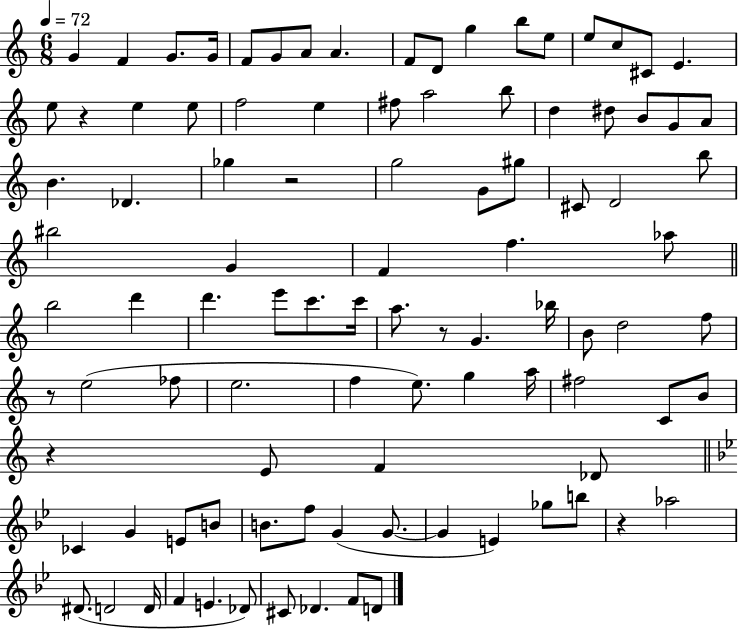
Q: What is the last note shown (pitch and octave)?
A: D4